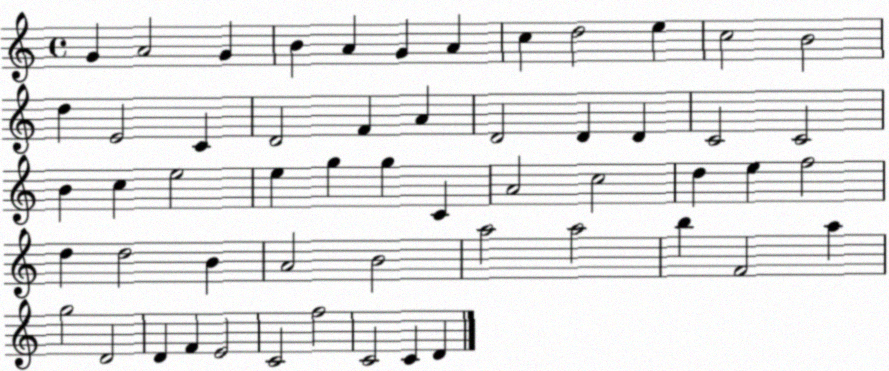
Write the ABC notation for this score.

X:1
T:
M:C
L:1/8
K:C
G2 A4 G2 | B2 A2 G2 A2 | c2 d4 e2 | c4 B4 |
d2 E4 C2 | D4 F2 A2 | D4 D2 D2 | C4 C4 |
B2 c2 e4 | e2 g2 g2 C2 | A4 c4 | d2 e2 f4 |
d2 d4 B2 | A4 B4 | a4 a4 | b2 F4 a2 |
g4 D4 | D2 F2 E4 | C4 f4 | C4 C2 D2 |]